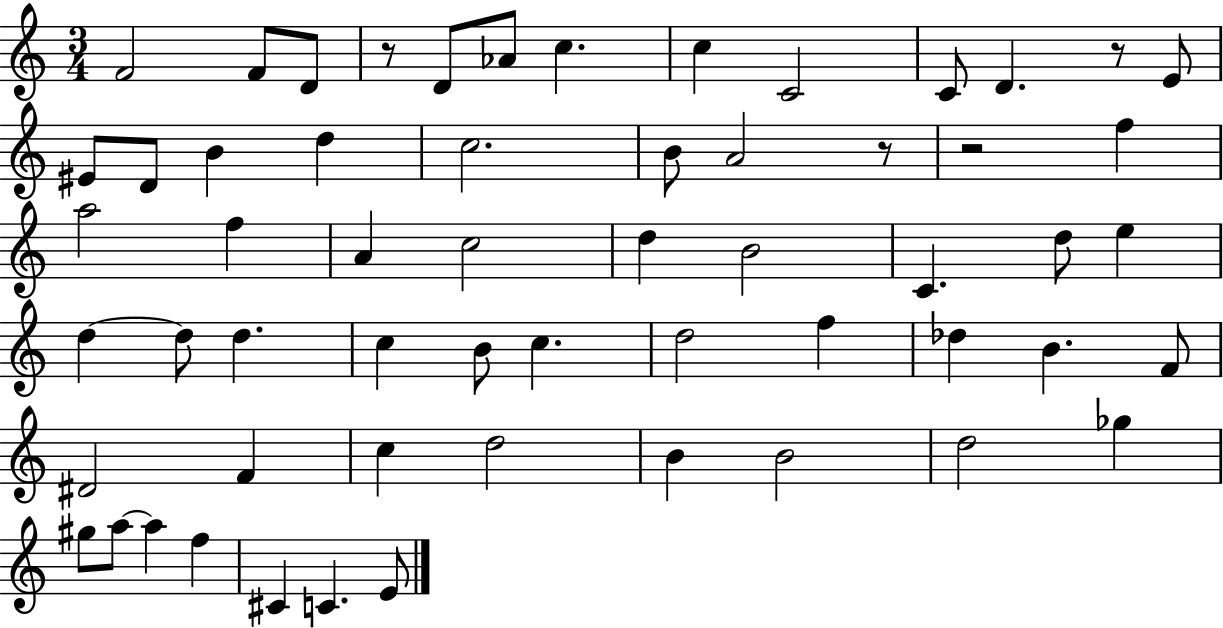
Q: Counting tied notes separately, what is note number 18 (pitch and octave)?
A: A4